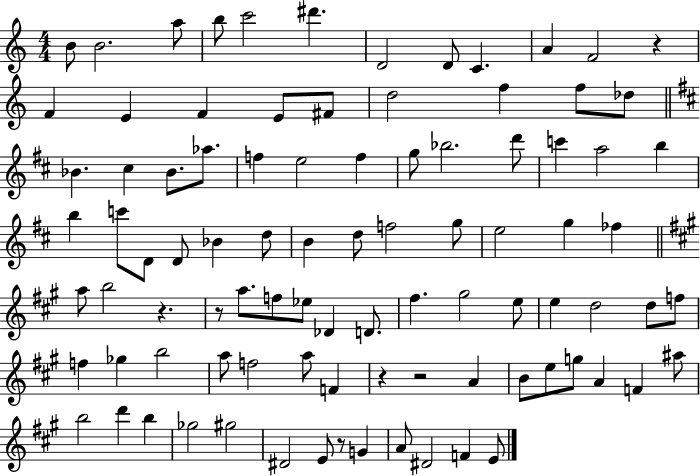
B4/e B4/h. A5/e B5/e C6/h D#6/q. D4/h D4/e C4/q. A4/q F4/h R/q F4/q E4/q F4/q E4/e F#4/e D5/h F5/q F5/e Db5/e Bb4/q. C#5/q Bb4/e. Ab5/e. F5/q E5/h F5/q G5/e Bb5/h. D6/e C6/q A5/h B5/q B5/q C6/e D4/e D4/e Bb4/q D5/e B4/q D5/e F5/h G5/e E5/h G5/q Fb5/q A5/e B5/h R/q. R/e A5/e. F5/e Eb5/e Db4/q D4/e. F#5/q. G#5/h E5/e E5/q D5/h D5/e F5/e F5/q Gb5/q B5/h A5/e F5/h A5/e F4/q R/q R/h A4/q B4/e E5/e G5/e A4/q F4/q A#5/e B5/h D6/q B5/q Gb5/h G#5/h D#4/h E4/e R/e G4/q A4/e D#4/h F4/q E4/e